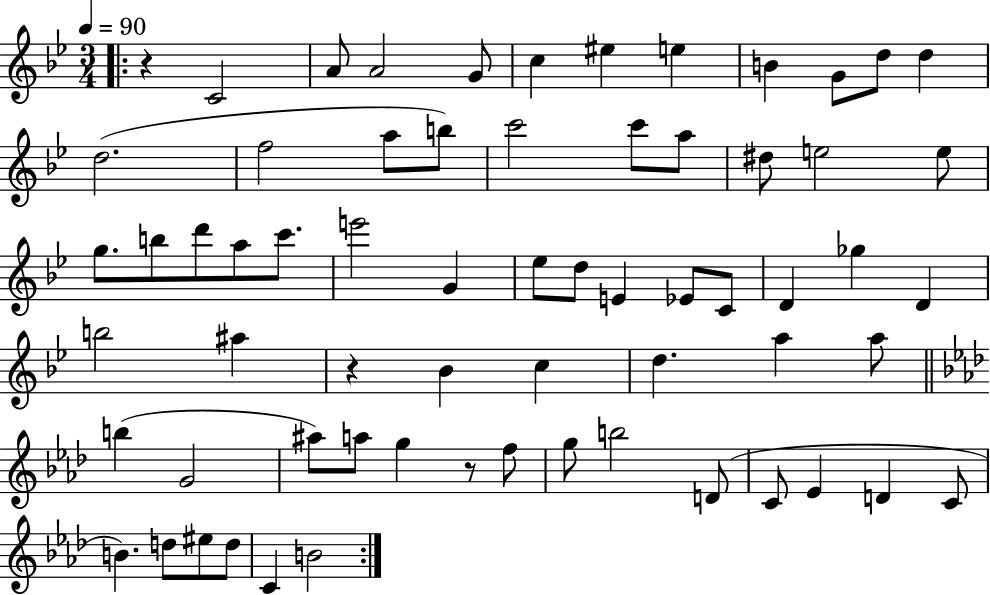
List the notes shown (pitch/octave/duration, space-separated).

R/q C4/h A4/e A4/h G4/e C5/q E#5/q E5/q B4/q G4/e D5/e D5/q D5/h. F5/h A5/e B5/e C6/h C6/e A5/e D#5/e E5/h E5/e G5/e. B5/e D6/e A5/e C6/e. E6/h G4/q Eb5/e D5/e E4/q Eb4/e C4/e D4/q Gb5/q D4/q B5/h A#5/q R/q Bb4/q C5/q D5/q. A5/q A5/e B5/q G4/h A#5/e A5/e G5/q R/e F5/e G5/e B5/h D4/e C4/e Eb4/q D4/q C4/e B4/q. D5/e E#5/e D5/e C4/q B4/h